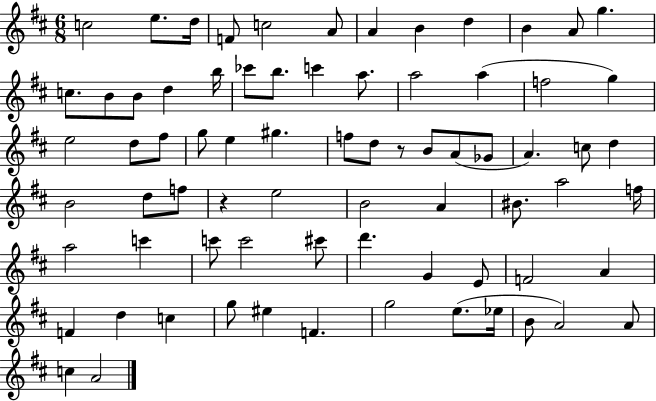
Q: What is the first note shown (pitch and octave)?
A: C5